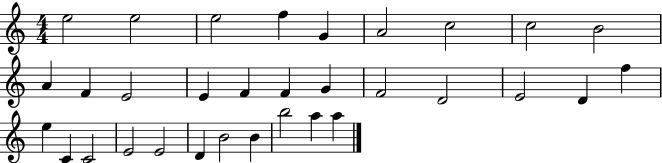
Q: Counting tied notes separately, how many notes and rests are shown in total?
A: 32